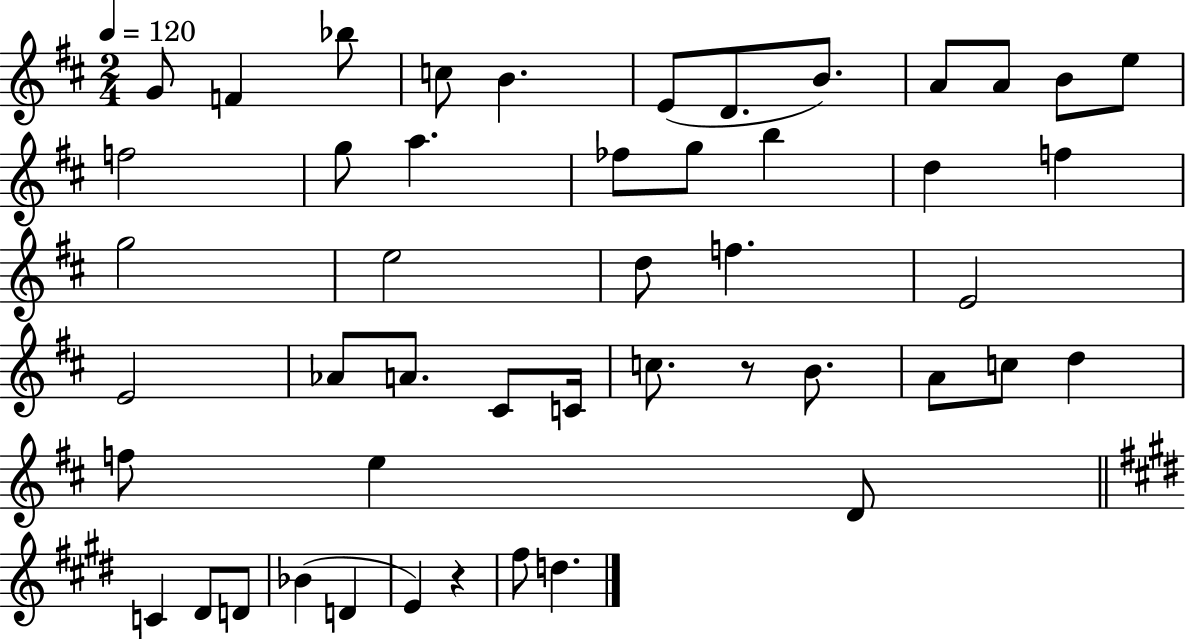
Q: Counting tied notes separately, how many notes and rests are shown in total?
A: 48